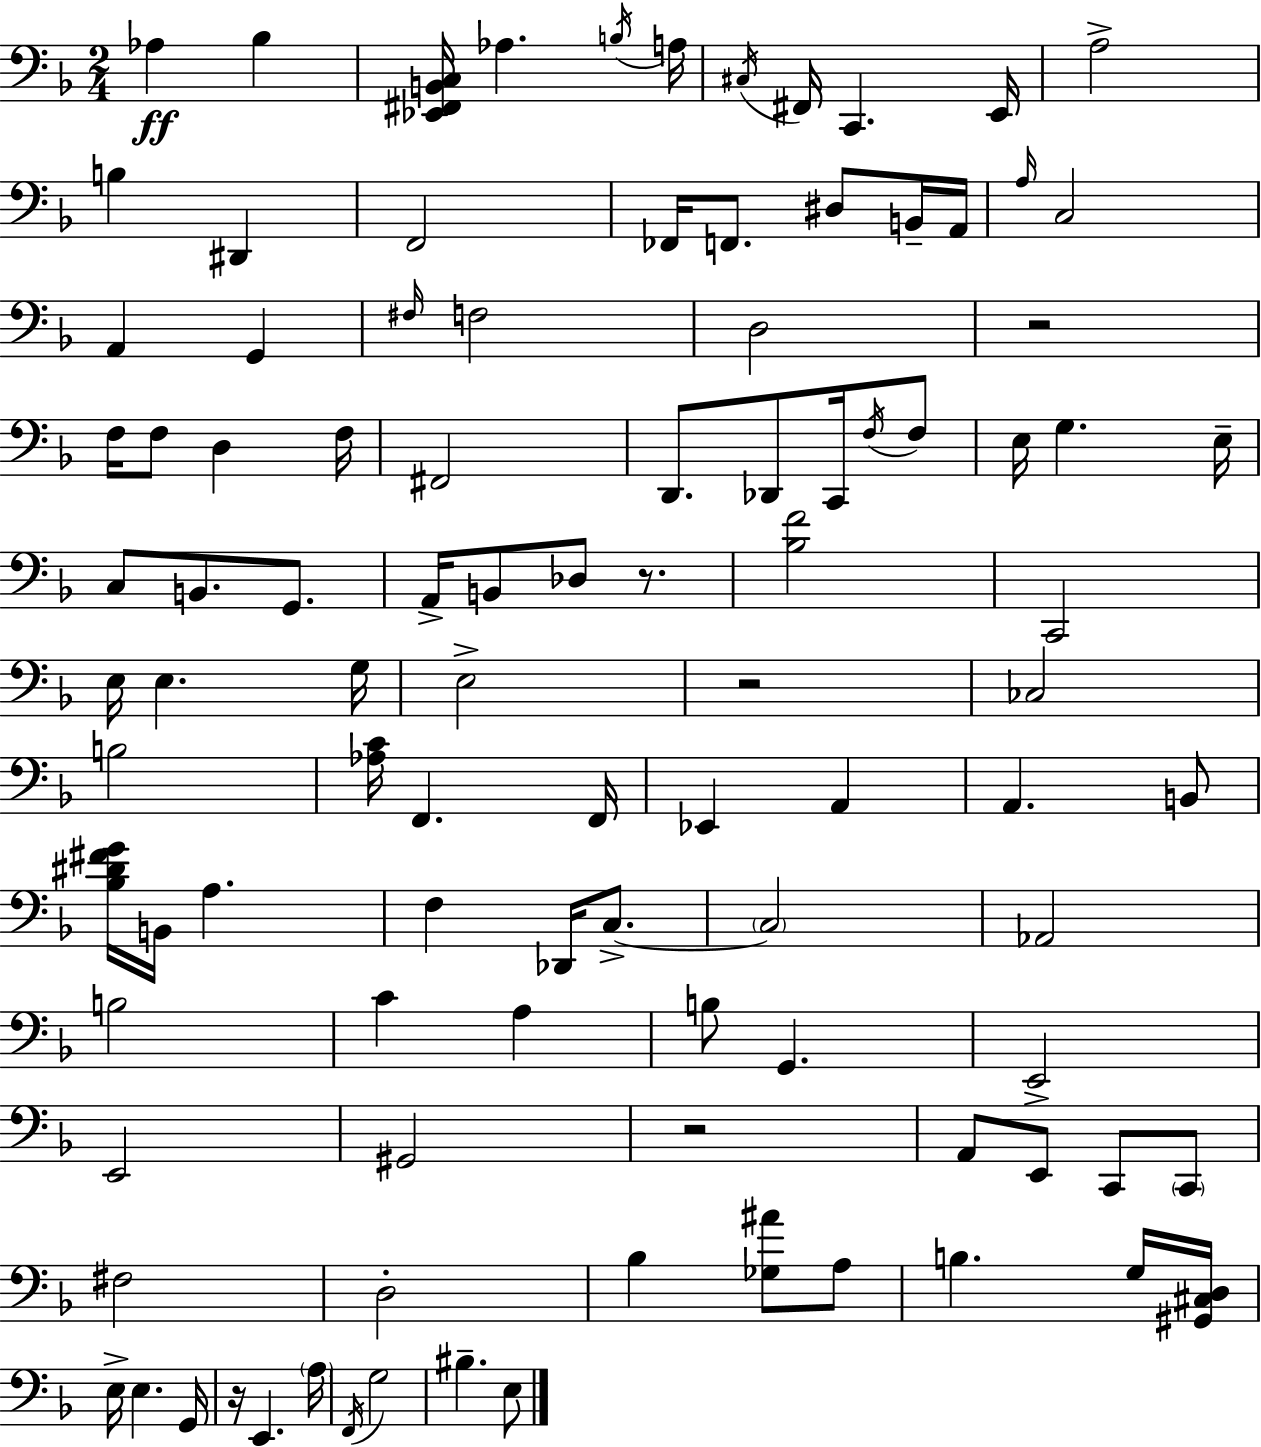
{
  \clef bass
  \numericTimeSignature
  \time 2/4
  \key d \minor
  aes4\ff bes4 | <ees, fis, b, c>16 aes4. \acciaccatura { b16 } a16 | \acciaccatura { cis16 } fis,16 c,4. e,16 | a2-> | \break b4 dis,4 | f,2 | fes,16 f,8. dis8 b,16-- a,16 | \grace { a16 } c2 | \break a,4 g,4 | \grace { fis16 } f2 | d2 | r2 | \break f16 f8 d4 f16 | fis,2 | d,8. des,8 c,16 \acciaccatura { f16 } f8 | e16 g4. e16-- | \break c8 b,8. g,8. | a,16-> b,8 des8 r8. | <bes f'>2 | c,2 | \break e16 e4. g16 | e2-> | r2 | ces2 | \break b2 | <aes c'>16 f,4. f,16 | ees,4 a,4 | a,4. b,8 | \break <bes dis' fis' g'>16 b,16 a4. | f4 des,16 c8.->~ | \parenthesize c2 | aes,2 | \break b2 | c'4 a4 | b8 g,4. | e,2-> | \break e,2 | gis,2 | r2 | a,8 e,8 c,8 \parenthesize c,8 | \break fis2 | d2-. | bes4 <ges ais'>8 a8 | b4. g16 <gis, cis d>16 | \break e16-> e4. g,16 | r16 e,4. \parenthesize a16 | \acciaccatura { f,16 } g2 | bis4.-- e8 | \break \bar "|."
}